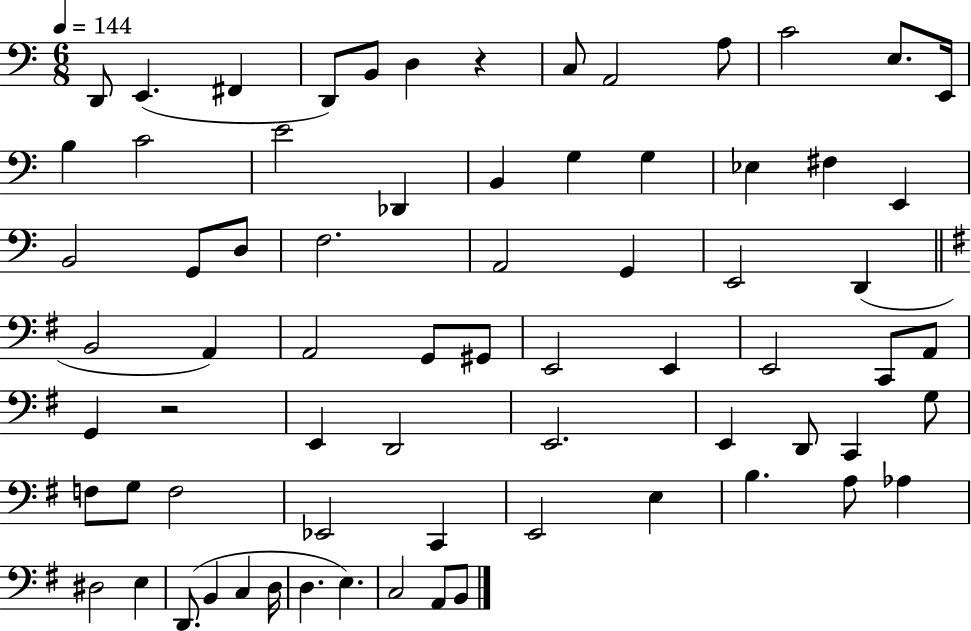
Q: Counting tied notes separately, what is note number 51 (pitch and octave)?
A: F3